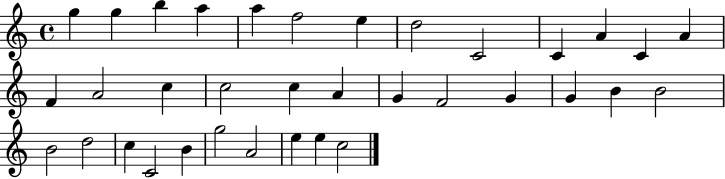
X:1
T:
M:C
L:1/8
K:C
g2 g2 b2 a2 | a2 f4 e2 | d4 C4 | C2 A2 C2 A2 |
F2 A4 c2 | c4 c2 A2 | G2 F4 G2 | G2 B2 B4 |
B4 d4 | c2 C4 B2 | g4 A4 | e2 e2 c4 |]